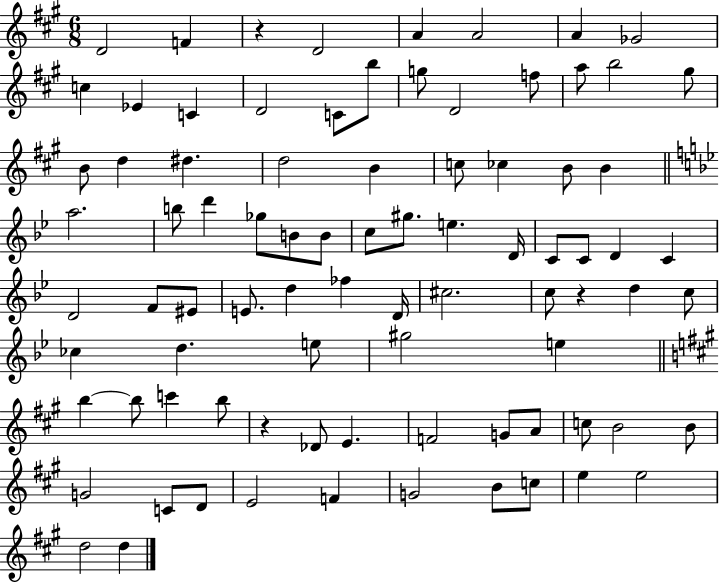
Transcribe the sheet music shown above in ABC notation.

X:1
T:
M:6/8
L:1/8
K:A
D4 =F2 | z2 D4 | A2 A4 | A2 _G4 |
=c2 _E2 =C2 | D4 =C b | =g D4 =f | a b4 g |
B d2 ^d3 | d4 B2 | =c _c2 B B2 ||
K:Bb
a6 | =b d'2 _g =B =B | c ^g3/2 =e3 D/2 | C C D2 C2 |
D4 F ^E | =E3/2 d2 _f2 D/2 | ^c6 | c z2 d2 c |
_c2 d3 =e | ^g4 =e2 ||
K:A
b2- b =c'2 b | z2 _D E3 | =F4 =G A | =c B4 B |
=G4 =C D | E4 =F2 | =G4 B =c | e2 e4 |
d4 d2 |]